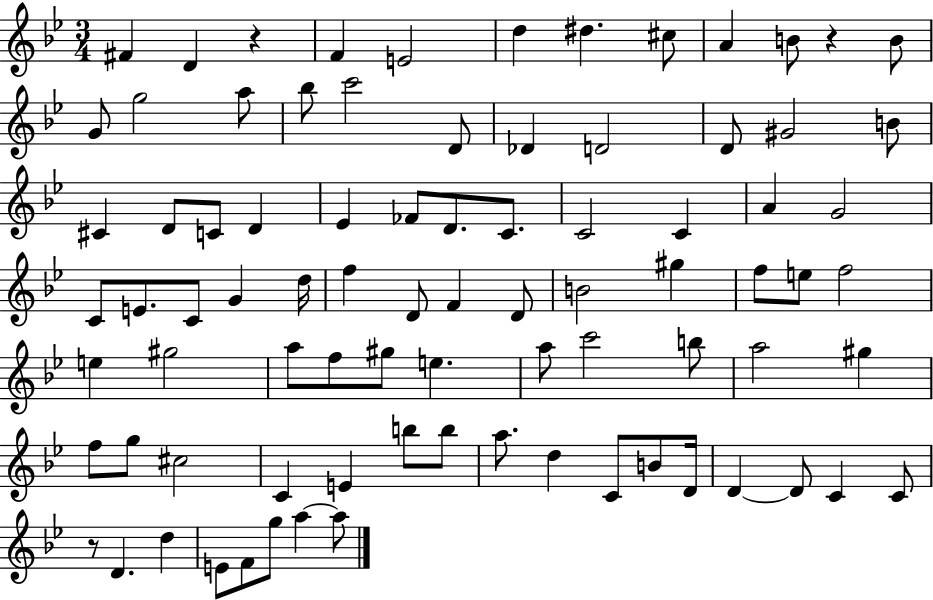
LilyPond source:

{
  \clef treble
  \numericTimeSignature
  \time 3/4
  \key bes \major
  fis'4 d'4 r4 | f'4 e'2 | d''4 dis''4. cis''8 | a'4 b'8 r4 b'8 | \break g'8 g''2 a''8 | bes''8 c'''2 d'8 | des'4 d'2 | d'8 gis'2 b'8 | \break cis'4 d'8 c'8 d'4 | ees'4 fes'8 d'8. c'8. | c'2 c'4 | a'4 g'2 | \break c'8 e'8. c'8 g'4 d''16 | f''4 d'8 f'4 d'8 | b'2 gis''4 | f''8 e''8 f''2 | \break e''4 gis''2 | a''8 f''8 gis''8 e''4. | a''8 c'''2 b''8 | a''2 gis''4 | \break f''8 g''8 cis''2 | c'4 e'4 b''8 b''8 | a''8. d''4 c'8 b'8 d'16 | d'4~ d'8 c'4 c'8 | \break r8 d'4. d''4 | e'8 f'8 g''8 a''4~ a''8 | \bar "|."
}